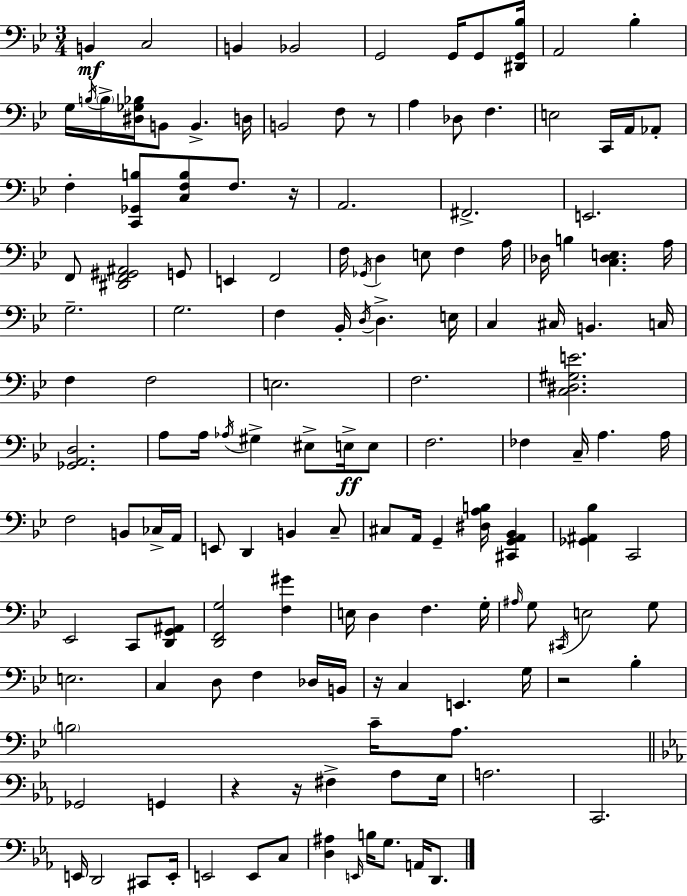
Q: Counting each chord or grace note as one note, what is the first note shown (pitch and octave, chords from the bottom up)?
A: B2